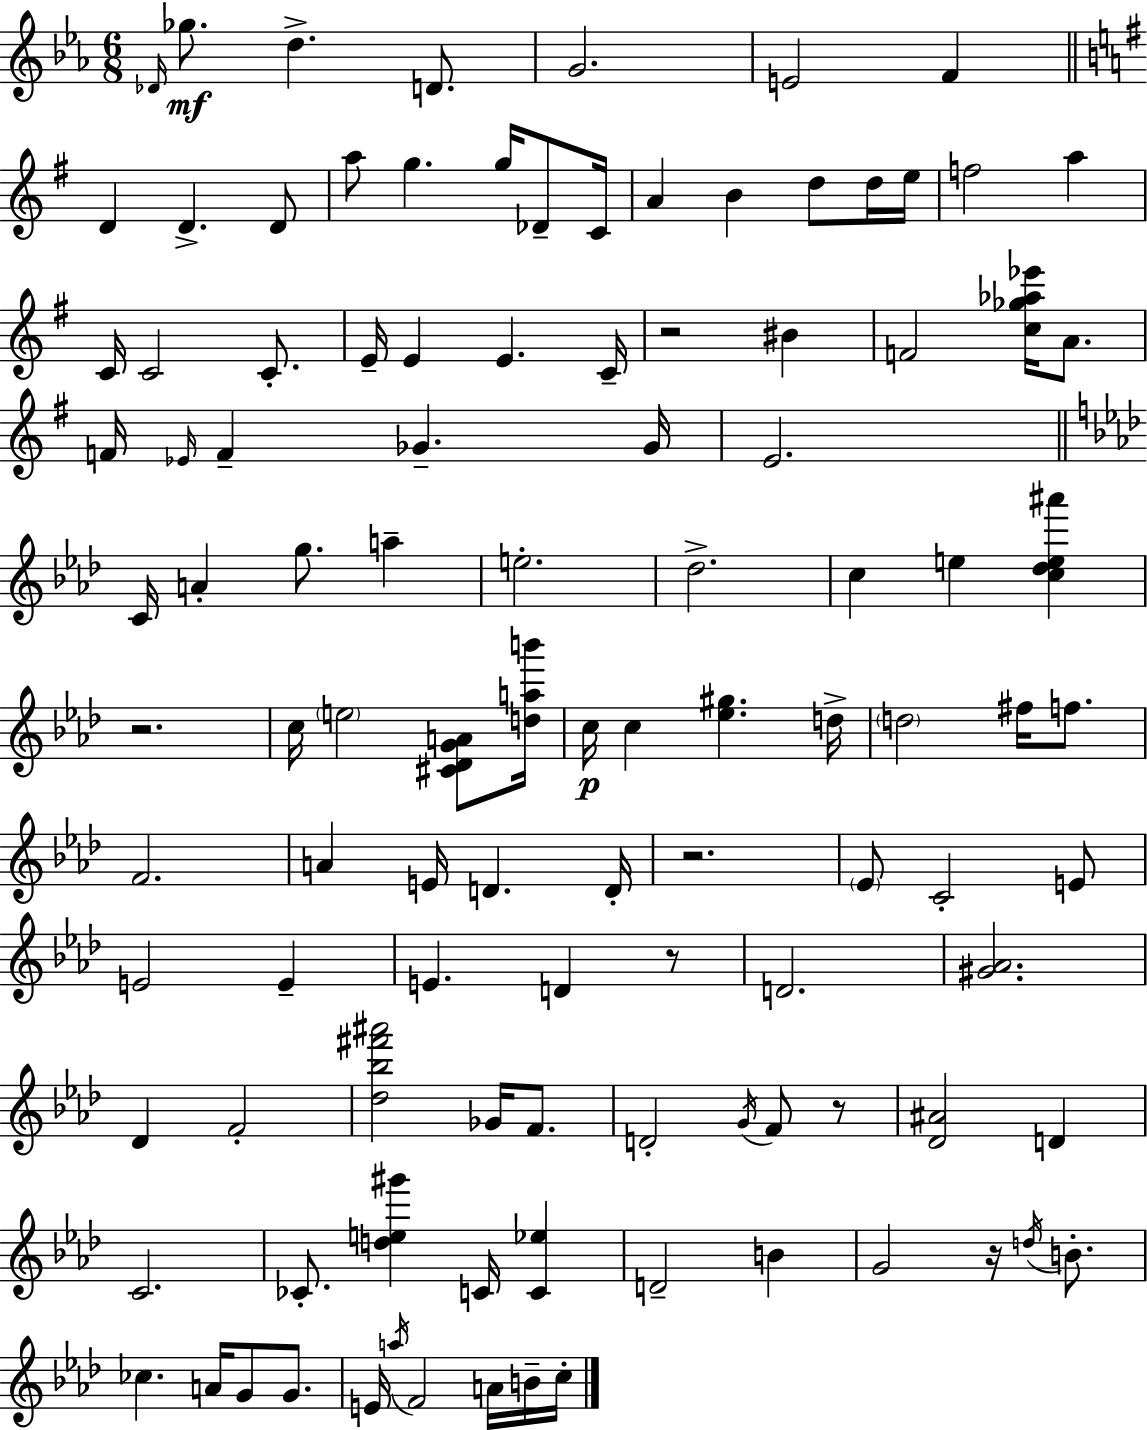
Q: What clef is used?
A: treble